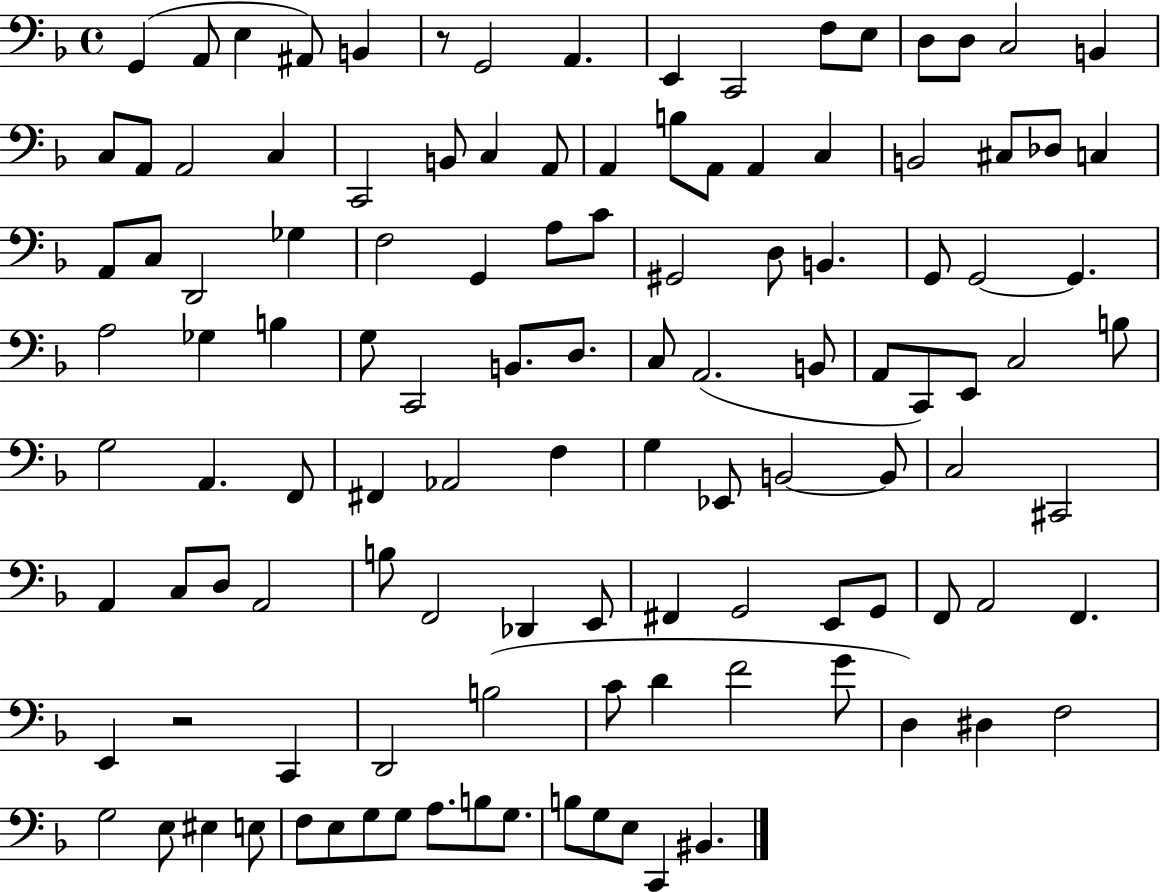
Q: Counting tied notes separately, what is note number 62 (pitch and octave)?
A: G3